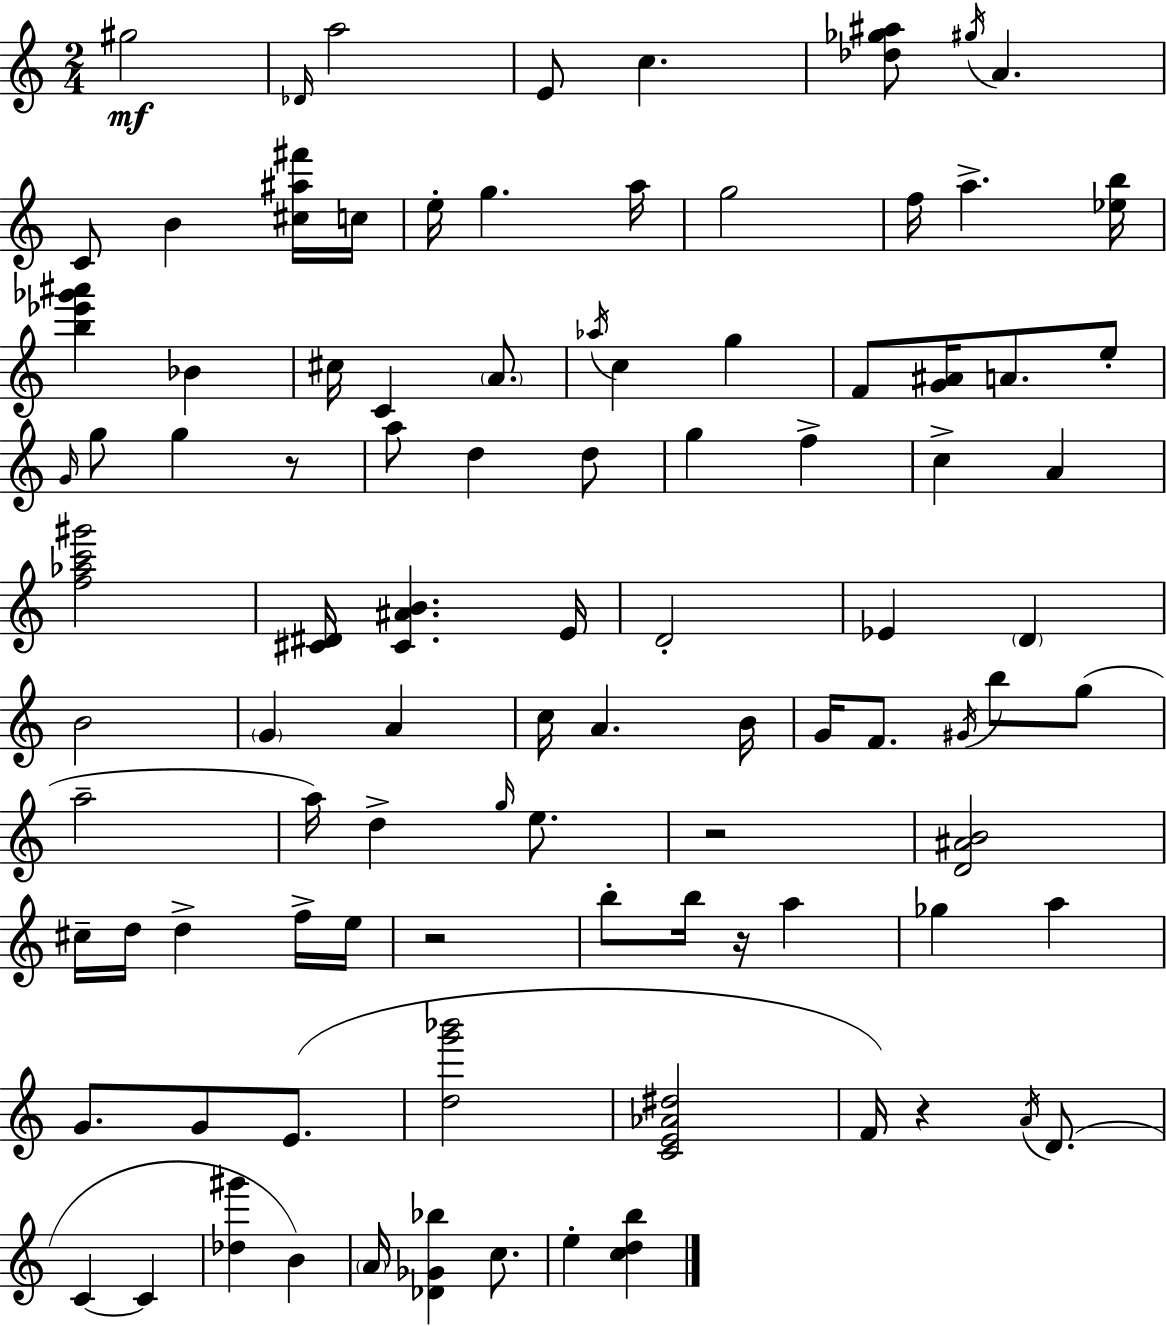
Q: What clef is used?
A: treble